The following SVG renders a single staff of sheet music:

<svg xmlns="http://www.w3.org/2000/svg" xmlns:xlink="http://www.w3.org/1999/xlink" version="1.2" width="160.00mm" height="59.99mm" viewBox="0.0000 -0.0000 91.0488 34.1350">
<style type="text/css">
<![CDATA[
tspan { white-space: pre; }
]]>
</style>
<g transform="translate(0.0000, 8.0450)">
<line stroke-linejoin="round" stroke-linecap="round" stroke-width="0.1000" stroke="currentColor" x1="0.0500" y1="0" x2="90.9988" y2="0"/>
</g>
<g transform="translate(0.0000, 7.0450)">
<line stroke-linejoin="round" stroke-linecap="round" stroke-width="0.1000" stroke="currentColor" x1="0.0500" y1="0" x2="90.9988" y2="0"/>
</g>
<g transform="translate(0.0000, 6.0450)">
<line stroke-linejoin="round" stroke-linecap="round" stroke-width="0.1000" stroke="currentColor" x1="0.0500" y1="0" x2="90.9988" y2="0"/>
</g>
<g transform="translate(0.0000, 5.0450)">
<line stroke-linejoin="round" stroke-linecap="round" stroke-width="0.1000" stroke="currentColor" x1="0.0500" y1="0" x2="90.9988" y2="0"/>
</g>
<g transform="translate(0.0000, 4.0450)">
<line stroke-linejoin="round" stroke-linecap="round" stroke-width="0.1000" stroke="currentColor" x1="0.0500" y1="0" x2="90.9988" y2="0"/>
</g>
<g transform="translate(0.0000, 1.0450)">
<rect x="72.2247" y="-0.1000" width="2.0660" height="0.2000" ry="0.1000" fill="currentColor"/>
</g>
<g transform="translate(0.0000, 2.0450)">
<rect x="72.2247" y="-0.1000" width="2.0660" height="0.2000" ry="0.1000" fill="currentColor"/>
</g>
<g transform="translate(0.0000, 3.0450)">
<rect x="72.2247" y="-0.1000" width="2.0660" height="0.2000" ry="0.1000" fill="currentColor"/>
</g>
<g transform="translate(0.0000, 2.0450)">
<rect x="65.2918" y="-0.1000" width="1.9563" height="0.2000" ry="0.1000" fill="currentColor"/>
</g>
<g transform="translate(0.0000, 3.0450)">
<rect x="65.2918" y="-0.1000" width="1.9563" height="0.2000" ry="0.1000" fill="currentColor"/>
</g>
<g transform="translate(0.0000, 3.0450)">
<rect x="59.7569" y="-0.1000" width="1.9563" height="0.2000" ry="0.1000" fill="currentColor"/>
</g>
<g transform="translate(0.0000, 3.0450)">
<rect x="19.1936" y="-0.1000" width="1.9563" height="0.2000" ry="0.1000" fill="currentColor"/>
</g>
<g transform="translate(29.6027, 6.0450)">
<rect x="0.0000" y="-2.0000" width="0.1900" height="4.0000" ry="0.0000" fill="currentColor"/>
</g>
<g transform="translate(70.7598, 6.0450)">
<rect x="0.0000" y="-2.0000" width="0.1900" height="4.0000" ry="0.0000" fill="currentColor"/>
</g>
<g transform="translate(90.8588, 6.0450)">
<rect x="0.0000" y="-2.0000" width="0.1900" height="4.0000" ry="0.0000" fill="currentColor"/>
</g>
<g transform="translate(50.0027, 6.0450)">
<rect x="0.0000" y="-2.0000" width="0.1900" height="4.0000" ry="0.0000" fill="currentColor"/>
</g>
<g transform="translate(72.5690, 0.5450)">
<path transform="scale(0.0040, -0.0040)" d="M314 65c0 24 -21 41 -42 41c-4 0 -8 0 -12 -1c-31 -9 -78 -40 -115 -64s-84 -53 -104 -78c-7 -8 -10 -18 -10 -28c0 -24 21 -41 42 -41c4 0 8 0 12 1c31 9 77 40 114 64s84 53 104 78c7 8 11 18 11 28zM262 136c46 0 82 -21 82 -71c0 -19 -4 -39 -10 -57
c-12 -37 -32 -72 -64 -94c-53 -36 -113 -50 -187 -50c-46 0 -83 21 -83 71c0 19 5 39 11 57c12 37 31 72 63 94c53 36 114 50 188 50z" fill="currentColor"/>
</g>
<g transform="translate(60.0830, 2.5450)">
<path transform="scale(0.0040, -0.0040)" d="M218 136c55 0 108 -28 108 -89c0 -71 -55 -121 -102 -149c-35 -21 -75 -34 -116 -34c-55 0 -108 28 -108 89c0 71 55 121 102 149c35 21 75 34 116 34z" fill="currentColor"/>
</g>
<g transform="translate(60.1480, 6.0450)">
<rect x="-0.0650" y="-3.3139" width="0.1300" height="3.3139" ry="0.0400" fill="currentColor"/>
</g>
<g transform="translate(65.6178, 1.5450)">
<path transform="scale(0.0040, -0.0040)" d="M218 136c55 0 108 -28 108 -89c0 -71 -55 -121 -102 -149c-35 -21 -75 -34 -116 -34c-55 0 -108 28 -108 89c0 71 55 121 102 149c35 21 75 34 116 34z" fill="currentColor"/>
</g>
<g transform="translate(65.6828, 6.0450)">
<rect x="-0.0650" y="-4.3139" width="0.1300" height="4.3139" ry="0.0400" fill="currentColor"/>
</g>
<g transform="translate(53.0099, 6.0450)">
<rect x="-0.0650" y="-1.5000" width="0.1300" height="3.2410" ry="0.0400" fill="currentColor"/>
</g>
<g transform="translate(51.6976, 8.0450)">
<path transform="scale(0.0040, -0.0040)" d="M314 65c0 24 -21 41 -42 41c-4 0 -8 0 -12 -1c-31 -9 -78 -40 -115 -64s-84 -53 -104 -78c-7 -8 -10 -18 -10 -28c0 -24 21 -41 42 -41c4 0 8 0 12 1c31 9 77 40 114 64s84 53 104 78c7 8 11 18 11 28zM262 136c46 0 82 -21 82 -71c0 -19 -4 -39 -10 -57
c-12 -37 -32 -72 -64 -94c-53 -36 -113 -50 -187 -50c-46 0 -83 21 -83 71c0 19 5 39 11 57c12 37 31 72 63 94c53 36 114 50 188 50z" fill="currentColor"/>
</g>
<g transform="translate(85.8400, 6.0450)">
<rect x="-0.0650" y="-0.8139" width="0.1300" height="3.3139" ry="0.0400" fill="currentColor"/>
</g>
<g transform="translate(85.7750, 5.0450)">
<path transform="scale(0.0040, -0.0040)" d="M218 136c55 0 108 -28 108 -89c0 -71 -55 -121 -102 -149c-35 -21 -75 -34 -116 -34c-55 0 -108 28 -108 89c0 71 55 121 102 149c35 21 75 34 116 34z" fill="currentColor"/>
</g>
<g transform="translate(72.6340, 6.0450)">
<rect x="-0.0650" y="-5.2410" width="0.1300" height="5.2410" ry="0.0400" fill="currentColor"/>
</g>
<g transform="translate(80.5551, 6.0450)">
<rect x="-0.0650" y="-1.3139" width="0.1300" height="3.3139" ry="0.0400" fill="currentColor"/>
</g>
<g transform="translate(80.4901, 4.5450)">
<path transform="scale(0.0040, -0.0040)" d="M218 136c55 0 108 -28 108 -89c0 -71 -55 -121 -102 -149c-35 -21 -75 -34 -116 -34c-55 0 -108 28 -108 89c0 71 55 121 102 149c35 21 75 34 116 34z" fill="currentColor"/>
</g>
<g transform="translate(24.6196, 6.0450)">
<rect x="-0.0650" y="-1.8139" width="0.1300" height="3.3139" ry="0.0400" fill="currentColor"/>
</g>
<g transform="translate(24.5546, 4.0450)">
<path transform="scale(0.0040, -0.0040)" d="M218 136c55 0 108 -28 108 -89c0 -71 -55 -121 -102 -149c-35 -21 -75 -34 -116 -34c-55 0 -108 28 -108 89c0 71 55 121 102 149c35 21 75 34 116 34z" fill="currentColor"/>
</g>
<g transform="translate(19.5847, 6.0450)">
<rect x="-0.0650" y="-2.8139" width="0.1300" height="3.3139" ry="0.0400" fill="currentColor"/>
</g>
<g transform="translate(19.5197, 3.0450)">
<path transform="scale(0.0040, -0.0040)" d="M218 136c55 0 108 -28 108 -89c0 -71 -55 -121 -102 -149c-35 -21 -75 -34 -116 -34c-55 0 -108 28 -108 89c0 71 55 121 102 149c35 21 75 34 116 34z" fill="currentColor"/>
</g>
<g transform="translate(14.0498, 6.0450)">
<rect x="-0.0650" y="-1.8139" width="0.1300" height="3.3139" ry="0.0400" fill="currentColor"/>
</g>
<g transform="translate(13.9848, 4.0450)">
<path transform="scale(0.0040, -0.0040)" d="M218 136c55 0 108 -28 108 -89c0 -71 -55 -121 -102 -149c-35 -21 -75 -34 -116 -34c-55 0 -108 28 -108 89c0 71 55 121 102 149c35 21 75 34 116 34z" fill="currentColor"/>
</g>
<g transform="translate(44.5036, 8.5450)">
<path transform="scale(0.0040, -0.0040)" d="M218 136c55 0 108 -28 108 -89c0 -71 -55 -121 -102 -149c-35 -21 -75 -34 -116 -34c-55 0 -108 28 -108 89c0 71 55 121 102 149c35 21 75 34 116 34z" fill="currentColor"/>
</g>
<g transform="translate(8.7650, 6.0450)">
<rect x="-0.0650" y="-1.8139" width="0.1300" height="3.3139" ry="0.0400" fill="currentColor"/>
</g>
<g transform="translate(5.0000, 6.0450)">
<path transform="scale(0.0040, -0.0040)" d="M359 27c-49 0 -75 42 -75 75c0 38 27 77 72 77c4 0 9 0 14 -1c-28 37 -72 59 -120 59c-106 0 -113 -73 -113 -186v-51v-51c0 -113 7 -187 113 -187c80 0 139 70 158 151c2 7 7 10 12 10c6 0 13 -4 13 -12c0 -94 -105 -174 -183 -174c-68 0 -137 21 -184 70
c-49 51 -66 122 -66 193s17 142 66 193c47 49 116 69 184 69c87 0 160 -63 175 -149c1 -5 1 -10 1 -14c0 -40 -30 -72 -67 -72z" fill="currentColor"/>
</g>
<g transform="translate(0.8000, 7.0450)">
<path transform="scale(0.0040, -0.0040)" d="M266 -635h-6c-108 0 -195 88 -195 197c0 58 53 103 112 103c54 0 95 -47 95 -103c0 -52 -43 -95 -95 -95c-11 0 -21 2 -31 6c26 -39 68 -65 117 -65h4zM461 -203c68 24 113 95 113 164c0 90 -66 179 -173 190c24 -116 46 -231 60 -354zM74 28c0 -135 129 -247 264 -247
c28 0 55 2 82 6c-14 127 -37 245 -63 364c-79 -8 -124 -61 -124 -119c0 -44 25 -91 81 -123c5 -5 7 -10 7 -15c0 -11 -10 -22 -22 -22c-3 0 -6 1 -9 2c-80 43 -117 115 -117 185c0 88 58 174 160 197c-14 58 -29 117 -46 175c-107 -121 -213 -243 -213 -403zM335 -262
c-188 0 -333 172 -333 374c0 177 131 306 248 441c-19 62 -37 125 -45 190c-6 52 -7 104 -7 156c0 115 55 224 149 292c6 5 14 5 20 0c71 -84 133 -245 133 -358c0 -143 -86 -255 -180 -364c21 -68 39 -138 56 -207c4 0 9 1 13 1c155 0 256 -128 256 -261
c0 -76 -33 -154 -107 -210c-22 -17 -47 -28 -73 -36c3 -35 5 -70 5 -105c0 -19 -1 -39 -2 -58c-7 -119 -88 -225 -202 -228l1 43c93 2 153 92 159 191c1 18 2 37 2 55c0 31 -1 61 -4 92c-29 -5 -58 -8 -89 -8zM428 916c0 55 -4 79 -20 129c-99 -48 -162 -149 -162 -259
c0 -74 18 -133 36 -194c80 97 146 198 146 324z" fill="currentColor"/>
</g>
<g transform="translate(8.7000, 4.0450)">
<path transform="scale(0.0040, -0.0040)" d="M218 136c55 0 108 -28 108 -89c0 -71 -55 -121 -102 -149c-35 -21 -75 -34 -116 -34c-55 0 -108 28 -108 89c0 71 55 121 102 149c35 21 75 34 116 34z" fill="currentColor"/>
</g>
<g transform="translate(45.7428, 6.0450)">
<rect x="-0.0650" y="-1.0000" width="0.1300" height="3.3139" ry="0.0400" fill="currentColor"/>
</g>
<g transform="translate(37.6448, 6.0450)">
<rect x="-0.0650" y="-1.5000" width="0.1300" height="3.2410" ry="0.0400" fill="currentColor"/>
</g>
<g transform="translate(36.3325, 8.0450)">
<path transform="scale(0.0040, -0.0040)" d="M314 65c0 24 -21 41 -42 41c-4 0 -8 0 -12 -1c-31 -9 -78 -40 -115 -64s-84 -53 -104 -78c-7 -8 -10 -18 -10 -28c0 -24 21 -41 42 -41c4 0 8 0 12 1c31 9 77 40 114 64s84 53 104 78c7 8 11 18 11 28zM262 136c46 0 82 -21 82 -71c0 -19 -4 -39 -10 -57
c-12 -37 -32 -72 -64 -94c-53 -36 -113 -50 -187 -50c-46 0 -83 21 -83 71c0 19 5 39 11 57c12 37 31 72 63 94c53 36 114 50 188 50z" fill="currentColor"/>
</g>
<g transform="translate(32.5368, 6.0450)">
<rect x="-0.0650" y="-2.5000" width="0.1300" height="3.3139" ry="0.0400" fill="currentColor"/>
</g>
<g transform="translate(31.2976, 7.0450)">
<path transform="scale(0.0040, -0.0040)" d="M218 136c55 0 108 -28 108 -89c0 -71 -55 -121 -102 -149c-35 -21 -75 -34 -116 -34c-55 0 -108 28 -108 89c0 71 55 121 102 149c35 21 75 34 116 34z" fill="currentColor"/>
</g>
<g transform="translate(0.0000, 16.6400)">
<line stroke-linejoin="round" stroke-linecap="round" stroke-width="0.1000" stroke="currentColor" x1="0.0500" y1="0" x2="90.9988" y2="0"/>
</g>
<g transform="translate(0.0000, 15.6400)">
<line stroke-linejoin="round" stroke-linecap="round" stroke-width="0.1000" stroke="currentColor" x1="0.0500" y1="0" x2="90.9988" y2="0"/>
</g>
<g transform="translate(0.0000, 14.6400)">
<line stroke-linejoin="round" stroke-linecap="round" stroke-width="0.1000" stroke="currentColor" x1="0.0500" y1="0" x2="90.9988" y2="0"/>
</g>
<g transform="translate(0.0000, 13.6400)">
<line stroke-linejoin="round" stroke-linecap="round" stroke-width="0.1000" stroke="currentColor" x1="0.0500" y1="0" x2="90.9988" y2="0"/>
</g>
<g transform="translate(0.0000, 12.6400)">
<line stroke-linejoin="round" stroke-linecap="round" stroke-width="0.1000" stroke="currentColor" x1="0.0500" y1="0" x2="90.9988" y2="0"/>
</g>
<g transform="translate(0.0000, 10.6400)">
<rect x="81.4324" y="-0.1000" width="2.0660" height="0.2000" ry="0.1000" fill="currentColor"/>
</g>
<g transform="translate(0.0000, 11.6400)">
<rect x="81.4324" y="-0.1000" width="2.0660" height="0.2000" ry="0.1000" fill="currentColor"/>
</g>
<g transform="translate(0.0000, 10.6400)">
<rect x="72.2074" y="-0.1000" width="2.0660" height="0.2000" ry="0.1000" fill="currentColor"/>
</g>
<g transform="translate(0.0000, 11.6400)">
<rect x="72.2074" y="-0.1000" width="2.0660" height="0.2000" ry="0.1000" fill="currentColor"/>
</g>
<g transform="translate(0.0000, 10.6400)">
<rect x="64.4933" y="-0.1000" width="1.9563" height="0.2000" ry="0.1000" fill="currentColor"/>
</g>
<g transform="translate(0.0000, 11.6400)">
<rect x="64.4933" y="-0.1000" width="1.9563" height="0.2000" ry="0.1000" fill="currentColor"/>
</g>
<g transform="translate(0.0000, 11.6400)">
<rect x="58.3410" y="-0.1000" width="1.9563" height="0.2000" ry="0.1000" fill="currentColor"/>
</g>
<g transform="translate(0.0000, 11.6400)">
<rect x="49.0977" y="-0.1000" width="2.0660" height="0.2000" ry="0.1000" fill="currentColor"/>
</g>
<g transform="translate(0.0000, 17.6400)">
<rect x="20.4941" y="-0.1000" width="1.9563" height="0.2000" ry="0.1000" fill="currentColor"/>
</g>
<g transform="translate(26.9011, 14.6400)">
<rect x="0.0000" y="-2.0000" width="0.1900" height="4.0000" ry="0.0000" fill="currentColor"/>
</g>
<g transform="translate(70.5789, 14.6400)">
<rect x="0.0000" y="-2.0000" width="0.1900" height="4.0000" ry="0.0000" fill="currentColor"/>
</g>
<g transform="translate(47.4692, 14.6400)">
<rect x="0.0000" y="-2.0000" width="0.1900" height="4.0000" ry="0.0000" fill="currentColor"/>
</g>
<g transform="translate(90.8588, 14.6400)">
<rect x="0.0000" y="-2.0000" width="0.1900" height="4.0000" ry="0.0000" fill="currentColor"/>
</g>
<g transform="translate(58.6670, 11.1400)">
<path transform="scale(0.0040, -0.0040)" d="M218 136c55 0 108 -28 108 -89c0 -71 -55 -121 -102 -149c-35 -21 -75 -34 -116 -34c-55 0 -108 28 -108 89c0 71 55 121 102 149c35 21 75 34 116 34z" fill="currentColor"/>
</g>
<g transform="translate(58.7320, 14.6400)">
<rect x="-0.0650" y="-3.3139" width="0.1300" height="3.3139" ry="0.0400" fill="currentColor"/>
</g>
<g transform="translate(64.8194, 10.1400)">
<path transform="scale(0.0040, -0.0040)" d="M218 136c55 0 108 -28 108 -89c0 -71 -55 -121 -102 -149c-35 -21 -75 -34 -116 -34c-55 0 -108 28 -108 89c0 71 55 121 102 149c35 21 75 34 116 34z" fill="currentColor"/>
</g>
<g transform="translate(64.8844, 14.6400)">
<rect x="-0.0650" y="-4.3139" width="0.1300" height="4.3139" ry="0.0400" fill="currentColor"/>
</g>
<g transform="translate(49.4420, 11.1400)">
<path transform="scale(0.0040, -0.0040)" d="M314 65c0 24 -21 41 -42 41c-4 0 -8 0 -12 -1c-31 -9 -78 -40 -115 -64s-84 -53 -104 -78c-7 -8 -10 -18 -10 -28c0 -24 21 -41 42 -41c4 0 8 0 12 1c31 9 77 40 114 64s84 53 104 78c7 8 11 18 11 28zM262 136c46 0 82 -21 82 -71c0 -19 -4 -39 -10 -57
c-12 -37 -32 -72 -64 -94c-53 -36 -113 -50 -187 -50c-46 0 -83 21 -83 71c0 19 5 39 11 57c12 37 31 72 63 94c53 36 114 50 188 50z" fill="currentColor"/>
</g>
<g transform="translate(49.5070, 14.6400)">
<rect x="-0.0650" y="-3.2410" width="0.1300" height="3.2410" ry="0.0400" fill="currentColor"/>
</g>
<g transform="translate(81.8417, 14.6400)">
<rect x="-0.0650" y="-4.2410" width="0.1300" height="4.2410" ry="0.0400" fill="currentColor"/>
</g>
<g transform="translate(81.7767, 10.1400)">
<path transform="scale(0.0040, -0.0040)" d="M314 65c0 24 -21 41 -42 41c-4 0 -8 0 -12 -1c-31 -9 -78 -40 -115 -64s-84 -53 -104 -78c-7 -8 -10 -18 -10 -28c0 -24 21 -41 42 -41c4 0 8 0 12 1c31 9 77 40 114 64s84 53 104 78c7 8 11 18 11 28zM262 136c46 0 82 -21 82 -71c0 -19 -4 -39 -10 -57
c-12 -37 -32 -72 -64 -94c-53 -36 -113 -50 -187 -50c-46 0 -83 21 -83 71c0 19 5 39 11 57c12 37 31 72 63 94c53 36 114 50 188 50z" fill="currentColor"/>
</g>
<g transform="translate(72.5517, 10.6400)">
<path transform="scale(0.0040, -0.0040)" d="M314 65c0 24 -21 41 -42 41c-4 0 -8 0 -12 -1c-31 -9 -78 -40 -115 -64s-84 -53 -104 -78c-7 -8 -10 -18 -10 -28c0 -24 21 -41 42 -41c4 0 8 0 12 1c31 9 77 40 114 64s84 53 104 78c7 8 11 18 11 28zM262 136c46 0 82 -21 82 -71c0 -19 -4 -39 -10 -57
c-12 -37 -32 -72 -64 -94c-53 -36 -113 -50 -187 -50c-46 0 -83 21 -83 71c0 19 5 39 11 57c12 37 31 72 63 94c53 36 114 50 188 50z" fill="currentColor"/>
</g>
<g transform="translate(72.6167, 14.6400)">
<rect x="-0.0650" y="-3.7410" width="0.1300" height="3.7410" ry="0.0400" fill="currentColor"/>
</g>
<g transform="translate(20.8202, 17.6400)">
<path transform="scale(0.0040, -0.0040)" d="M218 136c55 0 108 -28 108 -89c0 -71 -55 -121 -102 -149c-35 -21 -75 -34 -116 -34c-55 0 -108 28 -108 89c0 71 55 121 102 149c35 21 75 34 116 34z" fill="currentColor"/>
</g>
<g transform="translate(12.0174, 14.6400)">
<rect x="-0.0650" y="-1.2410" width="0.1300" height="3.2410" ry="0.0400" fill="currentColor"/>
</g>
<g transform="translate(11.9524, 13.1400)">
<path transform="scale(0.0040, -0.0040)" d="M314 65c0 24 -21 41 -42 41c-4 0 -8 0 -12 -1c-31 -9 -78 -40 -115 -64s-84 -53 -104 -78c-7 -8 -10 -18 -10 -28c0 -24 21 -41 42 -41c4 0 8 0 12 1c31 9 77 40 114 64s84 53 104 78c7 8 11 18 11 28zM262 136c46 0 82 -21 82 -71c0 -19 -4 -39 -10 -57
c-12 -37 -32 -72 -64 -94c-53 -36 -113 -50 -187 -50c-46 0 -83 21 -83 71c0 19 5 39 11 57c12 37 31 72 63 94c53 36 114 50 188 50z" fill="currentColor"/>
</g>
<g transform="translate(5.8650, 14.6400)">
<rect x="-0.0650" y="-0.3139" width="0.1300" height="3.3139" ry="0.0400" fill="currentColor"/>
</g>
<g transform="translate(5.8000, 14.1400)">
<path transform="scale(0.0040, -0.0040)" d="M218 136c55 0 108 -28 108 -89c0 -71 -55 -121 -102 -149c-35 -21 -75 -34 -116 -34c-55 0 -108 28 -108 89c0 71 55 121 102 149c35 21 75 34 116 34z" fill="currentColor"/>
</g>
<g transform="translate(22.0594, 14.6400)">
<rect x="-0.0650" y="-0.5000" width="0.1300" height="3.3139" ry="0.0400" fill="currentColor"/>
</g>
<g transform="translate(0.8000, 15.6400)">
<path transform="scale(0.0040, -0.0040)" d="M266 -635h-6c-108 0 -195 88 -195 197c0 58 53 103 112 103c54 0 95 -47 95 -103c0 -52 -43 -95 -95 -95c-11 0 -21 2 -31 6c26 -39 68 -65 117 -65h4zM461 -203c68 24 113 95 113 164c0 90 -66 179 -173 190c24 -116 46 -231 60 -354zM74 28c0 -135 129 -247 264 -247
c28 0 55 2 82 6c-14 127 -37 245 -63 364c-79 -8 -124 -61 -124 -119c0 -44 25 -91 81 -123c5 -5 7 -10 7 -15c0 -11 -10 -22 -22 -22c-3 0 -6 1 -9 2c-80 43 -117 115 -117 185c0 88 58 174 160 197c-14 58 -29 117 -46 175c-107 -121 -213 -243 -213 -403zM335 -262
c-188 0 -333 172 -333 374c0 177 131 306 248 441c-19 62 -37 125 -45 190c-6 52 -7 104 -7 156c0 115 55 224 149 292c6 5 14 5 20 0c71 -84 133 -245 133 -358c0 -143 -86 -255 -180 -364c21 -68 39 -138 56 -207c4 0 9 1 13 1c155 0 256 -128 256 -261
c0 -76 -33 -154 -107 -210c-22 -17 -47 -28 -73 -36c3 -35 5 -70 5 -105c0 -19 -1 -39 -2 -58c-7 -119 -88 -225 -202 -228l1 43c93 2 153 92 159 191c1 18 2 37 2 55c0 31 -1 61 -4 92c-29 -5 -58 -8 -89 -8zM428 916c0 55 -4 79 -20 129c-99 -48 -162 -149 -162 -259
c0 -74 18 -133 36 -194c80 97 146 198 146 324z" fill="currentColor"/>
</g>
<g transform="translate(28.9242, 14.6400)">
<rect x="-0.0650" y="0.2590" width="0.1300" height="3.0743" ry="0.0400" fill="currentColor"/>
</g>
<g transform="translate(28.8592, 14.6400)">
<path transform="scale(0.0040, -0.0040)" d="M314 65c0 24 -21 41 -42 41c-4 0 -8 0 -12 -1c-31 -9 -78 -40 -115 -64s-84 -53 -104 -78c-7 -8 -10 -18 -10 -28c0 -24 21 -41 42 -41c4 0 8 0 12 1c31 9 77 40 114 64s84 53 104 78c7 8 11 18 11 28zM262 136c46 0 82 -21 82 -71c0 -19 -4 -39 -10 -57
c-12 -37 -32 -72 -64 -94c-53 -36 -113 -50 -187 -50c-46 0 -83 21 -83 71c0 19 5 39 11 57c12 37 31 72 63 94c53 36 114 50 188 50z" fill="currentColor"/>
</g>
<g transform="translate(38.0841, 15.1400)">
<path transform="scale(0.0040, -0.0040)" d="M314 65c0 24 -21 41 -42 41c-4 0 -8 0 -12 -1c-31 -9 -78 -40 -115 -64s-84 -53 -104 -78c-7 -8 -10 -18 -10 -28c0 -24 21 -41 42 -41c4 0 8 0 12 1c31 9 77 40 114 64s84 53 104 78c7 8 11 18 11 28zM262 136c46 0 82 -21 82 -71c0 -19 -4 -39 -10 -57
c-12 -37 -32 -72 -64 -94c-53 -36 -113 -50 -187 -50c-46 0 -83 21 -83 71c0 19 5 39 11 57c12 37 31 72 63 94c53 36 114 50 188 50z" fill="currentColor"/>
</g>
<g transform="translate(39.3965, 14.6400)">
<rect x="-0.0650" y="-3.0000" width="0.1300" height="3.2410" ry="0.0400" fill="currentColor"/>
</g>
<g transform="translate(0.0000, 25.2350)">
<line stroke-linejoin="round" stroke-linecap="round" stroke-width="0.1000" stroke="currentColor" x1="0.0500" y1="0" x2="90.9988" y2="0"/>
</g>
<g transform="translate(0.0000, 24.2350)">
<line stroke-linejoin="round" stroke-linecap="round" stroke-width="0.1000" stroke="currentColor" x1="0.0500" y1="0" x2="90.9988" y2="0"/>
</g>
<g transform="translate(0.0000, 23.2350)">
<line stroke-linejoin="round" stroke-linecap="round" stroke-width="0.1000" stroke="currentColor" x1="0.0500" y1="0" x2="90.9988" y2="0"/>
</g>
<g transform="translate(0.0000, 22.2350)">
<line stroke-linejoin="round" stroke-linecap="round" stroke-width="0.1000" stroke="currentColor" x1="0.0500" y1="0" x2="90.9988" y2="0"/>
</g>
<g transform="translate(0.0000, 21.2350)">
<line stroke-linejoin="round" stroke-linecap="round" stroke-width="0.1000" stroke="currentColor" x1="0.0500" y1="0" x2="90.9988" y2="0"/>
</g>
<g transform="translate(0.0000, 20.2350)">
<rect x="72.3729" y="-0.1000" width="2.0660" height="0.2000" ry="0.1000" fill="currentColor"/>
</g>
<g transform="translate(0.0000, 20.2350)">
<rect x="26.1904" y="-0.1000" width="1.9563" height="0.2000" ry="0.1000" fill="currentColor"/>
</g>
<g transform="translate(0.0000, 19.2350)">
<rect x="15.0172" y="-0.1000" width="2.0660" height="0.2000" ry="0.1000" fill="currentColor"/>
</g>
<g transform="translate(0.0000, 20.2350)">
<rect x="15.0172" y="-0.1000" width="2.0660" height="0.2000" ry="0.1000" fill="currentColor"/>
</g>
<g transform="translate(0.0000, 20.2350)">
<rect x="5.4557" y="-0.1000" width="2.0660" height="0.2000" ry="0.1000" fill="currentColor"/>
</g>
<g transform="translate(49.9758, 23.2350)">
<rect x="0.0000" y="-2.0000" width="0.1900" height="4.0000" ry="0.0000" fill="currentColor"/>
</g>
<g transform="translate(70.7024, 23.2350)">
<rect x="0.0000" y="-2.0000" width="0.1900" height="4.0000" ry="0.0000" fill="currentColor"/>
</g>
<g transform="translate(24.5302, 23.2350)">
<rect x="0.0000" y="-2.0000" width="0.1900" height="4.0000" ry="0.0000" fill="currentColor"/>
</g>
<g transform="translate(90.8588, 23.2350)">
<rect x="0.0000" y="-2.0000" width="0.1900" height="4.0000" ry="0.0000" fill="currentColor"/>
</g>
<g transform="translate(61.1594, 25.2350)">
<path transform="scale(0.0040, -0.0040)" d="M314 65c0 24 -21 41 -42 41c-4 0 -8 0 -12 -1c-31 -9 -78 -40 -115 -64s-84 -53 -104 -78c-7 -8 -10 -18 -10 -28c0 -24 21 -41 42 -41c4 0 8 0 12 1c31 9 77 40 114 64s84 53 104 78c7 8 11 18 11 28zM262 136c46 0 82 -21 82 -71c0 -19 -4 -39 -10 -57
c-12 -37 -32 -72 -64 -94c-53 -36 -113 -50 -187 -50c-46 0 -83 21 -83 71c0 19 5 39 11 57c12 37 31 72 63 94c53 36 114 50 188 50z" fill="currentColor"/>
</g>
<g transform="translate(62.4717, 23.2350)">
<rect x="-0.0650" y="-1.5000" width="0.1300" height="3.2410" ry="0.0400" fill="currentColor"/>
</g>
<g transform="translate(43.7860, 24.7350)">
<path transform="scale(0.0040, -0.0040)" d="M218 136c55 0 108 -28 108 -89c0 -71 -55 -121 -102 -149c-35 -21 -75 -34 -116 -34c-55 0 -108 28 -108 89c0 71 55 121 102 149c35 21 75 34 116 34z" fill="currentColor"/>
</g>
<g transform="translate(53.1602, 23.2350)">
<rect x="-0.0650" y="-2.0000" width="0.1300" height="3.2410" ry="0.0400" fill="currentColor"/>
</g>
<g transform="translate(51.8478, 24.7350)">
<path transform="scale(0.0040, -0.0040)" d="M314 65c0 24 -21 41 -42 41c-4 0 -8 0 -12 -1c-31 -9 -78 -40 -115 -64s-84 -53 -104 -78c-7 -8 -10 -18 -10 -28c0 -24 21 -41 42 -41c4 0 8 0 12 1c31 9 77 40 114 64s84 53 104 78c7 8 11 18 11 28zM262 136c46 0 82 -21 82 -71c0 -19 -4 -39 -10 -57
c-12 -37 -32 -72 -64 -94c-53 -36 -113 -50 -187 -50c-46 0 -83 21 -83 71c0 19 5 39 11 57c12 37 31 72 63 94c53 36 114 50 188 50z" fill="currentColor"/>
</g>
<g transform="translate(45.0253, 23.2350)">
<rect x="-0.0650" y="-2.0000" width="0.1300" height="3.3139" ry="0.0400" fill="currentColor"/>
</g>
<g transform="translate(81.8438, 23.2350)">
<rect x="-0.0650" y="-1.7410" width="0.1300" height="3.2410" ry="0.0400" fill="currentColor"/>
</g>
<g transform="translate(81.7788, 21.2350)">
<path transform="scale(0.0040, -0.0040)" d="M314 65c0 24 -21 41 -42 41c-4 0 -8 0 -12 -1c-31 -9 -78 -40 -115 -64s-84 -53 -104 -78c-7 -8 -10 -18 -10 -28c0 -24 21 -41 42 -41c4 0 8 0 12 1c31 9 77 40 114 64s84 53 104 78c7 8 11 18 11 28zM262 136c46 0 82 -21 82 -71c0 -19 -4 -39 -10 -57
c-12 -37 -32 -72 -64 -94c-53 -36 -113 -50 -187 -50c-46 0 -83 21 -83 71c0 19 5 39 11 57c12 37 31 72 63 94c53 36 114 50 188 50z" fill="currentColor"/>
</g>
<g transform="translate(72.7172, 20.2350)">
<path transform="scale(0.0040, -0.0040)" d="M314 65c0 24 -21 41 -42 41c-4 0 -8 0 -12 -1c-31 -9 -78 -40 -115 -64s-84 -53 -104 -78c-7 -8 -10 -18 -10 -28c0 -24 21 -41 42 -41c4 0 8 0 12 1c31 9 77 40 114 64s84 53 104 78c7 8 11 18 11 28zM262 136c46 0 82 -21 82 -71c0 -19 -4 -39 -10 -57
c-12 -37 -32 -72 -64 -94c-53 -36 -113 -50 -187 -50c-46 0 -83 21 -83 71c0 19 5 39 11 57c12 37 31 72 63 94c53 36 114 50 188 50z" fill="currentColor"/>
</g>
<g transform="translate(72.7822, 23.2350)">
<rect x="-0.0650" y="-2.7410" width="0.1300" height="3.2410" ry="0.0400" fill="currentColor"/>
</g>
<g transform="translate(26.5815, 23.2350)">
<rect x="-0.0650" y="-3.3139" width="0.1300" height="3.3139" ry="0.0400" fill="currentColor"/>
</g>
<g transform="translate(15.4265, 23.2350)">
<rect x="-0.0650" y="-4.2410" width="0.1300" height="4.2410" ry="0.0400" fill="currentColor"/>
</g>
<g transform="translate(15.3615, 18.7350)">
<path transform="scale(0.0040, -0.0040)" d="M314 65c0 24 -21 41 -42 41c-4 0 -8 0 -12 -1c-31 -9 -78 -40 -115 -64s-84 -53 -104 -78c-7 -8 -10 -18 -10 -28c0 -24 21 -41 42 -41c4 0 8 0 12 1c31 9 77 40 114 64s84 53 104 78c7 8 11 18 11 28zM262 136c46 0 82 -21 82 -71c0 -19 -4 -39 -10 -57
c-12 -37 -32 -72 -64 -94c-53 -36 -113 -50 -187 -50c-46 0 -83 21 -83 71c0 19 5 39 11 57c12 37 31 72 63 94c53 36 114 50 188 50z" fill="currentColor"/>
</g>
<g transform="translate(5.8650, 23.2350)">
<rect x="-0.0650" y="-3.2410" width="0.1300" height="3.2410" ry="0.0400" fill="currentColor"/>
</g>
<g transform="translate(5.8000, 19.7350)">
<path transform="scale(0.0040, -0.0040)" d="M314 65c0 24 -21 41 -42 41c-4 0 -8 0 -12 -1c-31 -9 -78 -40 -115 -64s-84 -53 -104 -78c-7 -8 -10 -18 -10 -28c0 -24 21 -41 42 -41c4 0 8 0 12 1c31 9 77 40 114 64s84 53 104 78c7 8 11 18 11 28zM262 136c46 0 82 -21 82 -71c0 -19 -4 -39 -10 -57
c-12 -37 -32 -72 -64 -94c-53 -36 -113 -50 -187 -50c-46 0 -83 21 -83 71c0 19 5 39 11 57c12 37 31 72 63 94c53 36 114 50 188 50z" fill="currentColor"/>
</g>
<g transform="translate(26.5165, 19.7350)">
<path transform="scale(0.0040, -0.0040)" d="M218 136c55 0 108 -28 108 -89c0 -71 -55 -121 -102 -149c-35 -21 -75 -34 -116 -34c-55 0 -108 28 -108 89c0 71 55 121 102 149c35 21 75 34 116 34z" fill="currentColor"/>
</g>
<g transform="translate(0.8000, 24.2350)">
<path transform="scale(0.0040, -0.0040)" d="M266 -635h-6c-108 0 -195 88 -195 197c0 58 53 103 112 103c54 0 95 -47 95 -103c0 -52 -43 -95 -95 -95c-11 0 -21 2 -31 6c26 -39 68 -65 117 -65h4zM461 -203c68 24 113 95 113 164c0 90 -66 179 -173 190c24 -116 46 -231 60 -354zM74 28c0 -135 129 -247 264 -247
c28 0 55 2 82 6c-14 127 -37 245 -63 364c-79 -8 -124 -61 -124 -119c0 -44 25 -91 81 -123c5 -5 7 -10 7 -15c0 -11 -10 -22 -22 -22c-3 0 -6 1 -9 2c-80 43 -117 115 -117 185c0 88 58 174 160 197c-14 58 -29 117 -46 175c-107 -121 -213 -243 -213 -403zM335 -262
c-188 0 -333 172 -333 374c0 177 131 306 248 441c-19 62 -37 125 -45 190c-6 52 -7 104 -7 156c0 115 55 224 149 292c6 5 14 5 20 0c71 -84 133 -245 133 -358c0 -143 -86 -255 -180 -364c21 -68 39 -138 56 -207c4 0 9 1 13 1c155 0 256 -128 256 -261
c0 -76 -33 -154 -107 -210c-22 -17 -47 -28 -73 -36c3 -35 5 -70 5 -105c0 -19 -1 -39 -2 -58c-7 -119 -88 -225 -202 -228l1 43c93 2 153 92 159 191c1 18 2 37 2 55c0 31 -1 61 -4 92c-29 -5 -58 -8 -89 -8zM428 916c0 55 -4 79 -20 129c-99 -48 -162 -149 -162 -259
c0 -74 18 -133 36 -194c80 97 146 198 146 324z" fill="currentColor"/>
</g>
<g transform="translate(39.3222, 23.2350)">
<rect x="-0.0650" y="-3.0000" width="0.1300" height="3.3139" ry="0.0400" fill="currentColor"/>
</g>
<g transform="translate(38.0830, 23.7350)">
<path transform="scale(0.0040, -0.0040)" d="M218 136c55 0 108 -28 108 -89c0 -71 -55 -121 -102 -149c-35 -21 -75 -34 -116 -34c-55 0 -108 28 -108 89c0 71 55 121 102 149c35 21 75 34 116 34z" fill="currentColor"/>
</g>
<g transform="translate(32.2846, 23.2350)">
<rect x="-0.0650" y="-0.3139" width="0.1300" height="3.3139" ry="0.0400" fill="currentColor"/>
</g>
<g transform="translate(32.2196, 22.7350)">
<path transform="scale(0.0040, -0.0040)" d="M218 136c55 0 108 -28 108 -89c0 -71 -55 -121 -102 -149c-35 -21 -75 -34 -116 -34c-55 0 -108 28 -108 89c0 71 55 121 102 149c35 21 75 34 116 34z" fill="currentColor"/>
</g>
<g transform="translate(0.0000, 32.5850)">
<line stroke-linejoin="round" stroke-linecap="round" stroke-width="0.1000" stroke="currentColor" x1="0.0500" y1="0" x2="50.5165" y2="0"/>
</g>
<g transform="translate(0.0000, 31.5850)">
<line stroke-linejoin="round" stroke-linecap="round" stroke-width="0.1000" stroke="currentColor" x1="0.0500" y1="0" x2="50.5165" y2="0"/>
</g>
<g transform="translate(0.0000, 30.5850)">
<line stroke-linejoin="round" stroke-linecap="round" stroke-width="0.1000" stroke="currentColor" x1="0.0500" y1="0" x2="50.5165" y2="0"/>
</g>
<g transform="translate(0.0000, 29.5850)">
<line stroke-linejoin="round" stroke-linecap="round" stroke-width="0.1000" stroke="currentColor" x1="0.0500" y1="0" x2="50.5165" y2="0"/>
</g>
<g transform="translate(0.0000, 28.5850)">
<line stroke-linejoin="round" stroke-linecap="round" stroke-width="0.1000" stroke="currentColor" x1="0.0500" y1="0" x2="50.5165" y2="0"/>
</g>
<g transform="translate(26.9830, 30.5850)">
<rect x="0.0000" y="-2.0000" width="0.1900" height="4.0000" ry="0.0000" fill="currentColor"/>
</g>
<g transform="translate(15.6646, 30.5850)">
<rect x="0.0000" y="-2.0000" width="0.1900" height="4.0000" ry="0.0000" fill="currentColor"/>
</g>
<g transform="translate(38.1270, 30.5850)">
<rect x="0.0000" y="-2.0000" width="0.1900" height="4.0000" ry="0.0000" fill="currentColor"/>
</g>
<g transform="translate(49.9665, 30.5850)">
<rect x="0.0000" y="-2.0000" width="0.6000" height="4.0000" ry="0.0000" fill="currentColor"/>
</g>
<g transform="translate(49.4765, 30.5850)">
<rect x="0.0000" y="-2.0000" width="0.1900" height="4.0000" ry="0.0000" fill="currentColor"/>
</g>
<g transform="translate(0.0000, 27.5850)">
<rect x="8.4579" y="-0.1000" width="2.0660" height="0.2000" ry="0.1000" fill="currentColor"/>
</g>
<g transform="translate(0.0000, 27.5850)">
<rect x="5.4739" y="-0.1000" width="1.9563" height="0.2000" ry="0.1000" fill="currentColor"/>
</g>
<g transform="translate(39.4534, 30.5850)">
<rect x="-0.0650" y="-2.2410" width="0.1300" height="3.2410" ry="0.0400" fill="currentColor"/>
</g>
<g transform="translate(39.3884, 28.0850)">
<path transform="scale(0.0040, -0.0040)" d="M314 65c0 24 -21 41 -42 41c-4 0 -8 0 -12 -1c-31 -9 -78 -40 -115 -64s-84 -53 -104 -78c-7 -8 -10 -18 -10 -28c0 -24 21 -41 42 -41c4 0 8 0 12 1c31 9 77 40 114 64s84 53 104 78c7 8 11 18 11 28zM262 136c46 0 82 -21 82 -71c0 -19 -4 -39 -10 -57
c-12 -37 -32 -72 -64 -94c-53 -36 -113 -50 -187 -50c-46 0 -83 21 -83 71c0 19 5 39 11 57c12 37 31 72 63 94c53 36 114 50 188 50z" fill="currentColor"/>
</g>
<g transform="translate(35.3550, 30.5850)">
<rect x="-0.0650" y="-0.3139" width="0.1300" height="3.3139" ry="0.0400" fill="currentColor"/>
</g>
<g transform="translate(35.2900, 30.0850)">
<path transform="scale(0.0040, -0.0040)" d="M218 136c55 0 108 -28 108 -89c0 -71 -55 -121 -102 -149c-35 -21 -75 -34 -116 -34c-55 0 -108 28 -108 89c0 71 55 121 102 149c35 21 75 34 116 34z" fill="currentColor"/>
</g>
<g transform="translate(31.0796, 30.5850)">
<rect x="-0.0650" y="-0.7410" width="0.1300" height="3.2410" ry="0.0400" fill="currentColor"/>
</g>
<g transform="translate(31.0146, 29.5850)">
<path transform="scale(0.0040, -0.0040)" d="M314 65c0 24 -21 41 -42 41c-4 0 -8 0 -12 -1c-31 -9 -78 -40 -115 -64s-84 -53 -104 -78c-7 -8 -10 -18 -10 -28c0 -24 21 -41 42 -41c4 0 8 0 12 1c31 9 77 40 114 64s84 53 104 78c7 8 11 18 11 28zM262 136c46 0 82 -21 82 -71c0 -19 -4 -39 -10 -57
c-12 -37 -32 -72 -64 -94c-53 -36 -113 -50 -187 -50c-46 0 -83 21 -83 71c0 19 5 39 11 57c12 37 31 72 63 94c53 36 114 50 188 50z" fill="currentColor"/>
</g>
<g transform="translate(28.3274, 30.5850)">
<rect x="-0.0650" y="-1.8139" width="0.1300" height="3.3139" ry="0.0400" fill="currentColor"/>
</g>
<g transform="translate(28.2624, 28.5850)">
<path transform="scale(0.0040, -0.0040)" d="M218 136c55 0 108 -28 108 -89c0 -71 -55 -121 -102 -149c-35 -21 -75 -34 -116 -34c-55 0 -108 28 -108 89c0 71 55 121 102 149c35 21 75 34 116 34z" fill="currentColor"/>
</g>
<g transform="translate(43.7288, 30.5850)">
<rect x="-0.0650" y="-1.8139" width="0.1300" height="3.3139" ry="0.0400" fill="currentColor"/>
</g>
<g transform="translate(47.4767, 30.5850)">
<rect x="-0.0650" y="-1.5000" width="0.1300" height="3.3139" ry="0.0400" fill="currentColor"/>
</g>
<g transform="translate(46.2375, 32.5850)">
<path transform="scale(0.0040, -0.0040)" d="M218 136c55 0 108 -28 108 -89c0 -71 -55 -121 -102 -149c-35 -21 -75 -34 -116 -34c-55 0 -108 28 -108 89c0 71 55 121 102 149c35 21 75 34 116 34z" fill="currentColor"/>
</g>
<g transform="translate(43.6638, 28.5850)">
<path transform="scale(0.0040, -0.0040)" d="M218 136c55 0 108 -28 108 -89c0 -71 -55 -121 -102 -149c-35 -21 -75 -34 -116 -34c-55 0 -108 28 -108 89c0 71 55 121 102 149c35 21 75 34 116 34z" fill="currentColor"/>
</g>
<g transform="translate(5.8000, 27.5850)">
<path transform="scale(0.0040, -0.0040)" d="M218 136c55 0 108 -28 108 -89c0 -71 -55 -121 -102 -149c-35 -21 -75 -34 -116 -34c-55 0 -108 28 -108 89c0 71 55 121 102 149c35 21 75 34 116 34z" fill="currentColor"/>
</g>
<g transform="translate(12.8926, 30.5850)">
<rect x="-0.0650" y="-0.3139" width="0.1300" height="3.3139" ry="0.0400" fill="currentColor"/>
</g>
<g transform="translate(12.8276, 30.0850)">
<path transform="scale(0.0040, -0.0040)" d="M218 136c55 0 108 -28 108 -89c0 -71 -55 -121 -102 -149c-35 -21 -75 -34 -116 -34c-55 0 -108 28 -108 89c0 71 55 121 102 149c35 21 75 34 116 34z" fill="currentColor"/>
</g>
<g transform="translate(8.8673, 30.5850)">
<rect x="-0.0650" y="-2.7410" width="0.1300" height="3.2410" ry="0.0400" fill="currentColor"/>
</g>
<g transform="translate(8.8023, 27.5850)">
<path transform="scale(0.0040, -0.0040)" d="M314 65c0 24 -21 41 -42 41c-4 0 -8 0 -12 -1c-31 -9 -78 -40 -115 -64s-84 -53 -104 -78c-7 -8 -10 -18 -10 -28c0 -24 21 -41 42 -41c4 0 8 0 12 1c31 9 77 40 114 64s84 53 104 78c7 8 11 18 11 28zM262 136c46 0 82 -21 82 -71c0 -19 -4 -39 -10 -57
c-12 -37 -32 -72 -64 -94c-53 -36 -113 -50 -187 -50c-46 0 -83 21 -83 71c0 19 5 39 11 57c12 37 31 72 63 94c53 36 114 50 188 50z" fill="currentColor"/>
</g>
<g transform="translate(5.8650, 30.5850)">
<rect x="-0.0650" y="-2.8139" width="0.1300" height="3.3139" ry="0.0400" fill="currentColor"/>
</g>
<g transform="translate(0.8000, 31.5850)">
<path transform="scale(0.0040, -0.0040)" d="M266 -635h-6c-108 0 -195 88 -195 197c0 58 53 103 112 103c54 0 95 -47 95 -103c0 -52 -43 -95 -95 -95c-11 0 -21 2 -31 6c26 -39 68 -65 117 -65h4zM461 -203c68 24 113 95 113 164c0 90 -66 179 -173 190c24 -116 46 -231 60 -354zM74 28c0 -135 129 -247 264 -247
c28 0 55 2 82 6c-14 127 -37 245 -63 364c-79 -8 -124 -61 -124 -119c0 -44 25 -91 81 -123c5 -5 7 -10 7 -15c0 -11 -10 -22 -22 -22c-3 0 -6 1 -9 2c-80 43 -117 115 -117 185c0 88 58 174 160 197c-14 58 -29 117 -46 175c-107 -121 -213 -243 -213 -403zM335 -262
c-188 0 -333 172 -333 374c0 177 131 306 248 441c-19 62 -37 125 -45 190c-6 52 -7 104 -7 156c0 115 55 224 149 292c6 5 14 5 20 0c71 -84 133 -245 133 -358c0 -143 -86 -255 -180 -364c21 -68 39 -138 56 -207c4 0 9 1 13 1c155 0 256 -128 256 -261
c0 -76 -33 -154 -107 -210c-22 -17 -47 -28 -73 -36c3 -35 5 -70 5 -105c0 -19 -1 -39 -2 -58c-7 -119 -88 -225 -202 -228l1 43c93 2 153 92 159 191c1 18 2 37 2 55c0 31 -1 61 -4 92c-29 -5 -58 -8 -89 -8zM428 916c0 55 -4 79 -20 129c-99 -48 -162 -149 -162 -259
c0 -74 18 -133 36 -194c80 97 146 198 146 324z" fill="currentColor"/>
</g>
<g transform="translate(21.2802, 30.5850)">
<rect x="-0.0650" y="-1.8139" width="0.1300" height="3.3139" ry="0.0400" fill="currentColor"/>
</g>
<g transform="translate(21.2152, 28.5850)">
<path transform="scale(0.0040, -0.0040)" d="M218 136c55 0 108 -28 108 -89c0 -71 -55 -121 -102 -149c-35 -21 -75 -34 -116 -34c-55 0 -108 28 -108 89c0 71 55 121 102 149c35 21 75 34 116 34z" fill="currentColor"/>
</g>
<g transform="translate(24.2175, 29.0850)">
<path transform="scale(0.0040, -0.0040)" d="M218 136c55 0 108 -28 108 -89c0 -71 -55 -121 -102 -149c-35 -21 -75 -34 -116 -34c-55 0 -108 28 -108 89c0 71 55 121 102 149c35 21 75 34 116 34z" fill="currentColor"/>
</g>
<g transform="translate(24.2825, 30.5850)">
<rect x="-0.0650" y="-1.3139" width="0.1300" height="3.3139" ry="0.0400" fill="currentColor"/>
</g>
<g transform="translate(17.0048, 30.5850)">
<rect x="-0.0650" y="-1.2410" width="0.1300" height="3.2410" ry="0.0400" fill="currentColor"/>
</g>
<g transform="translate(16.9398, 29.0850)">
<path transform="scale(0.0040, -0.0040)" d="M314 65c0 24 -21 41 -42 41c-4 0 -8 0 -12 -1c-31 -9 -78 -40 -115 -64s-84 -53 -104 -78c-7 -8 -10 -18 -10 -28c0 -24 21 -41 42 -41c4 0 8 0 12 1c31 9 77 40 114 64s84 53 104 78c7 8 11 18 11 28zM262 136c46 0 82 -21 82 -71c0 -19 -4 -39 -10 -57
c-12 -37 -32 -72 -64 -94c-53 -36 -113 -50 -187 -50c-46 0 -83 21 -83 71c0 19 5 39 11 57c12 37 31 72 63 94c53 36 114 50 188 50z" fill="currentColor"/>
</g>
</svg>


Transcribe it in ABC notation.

X:1
T:
M:C
L:1/8
K:C
f2 f2 a2 f2 | G2 E4 D2 | E4 b2 d'2 | f'4 e2 d2 |
c2 e4 C2 | B4 A4 | b4 b2 d'2 | c'4 d'4 |
b4 d'4 | b2 c2 A2 F2 | F4 E4 | a4 f4 |
a2 a4 c2 | e4 f2 e2 | f2 d4 c2 | g4 f2 E2 |]